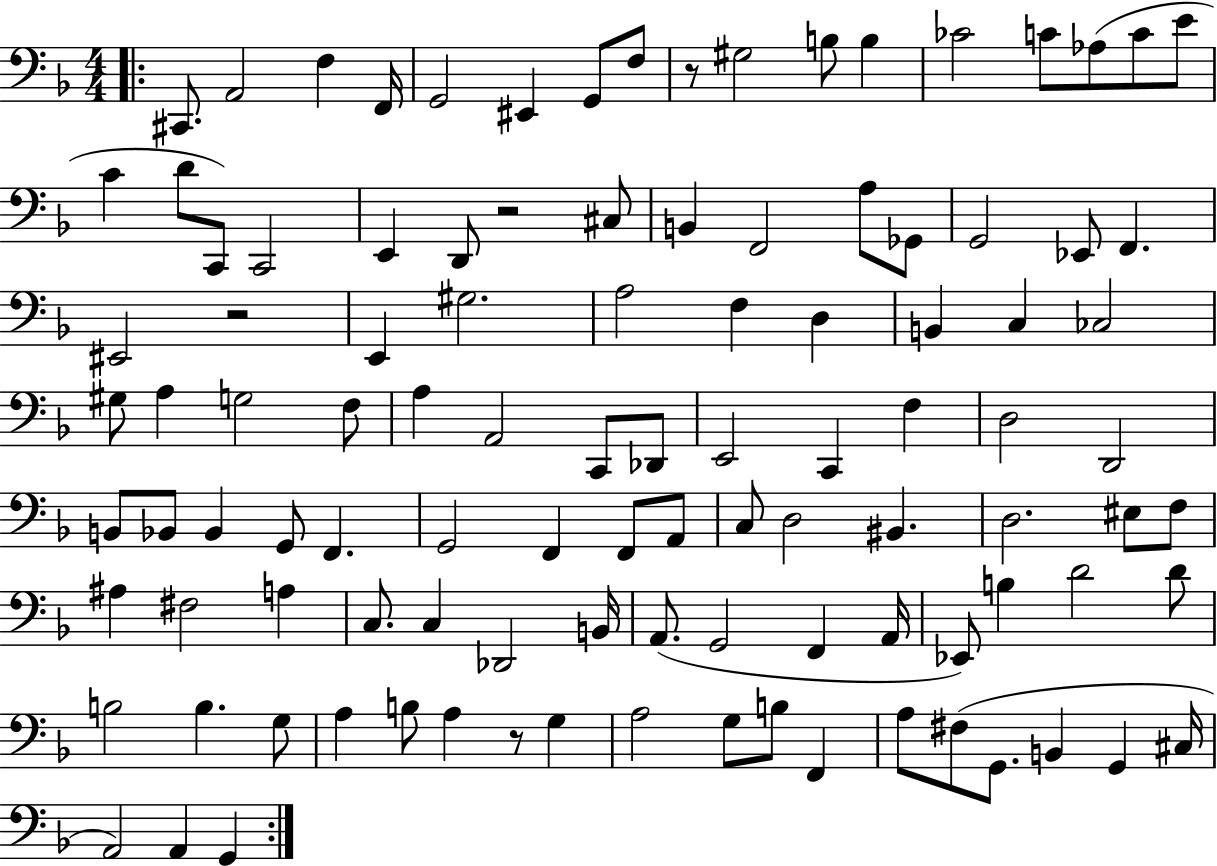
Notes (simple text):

C#2/e. A2/h F3/q F2/s G2/h E#2/q G2/e F3/e R/e G#3/h B3/e B3/q Cb4/h C4/e Ab3/e C4/e E4/e C4/q D4/e C2/e C2/h E2/q D2/e R/h C#3/e B2/q F2/h A3/e Gb2/e G2/h Eb2/e F2/q. E#2/h R/h E2/q G#3/h. A3/h F3/q D3/q B2/q C3/q Cb3/h G#3/e A3/q G3/h F3/e A3/q A2/h C2/e Db2/e E2/h C2/q F3/q D3/h D2/h B2/e Bb2/e Bb2/q G2/e F2/q. G2/h F2/q F2/e A2/e C3/e D3/h B#2/q. D3/h. E#3/e F3/e A#3/q F#3/h A3/q C3/e. C3/q Db2/h B2/s A2/e. G2/h F2/q A2/s Eb2/e B3/q D4/h D4/e B3/h B3/q. G3/e A3/q B3/e A3/q R/e G3/q A3/h G3/e B3/e F2/q A3/e F#3/e G2/e. B2/q G2/q C#3/s A2/h A2/q G2/q